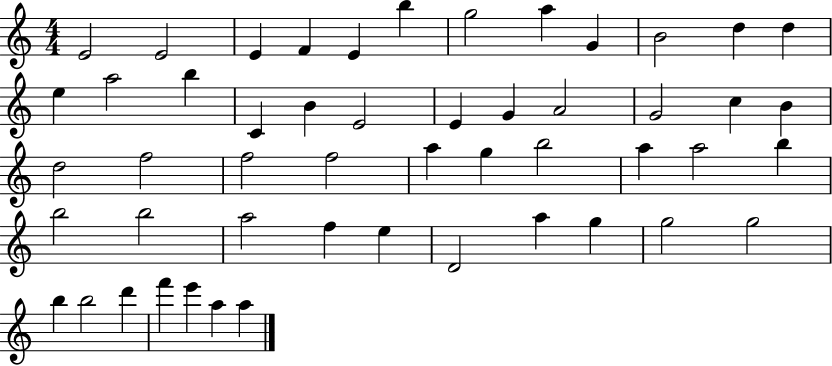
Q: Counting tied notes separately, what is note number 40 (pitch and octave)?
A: D4